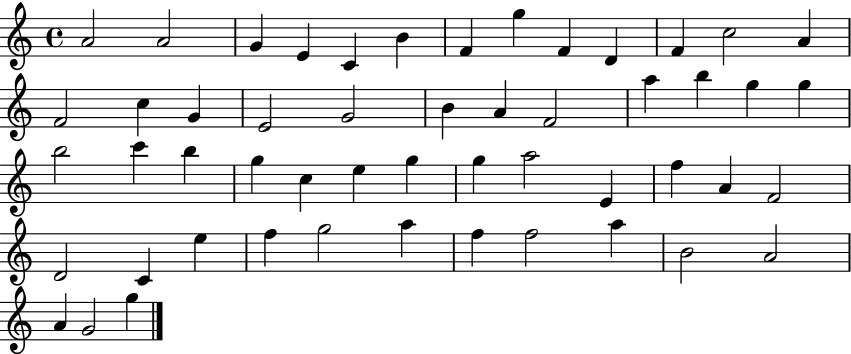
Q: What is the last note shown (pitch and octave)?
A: G5